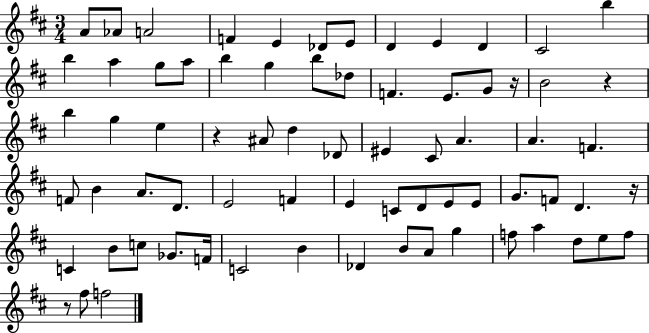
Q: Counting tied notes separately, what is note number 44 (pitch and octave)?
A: D4